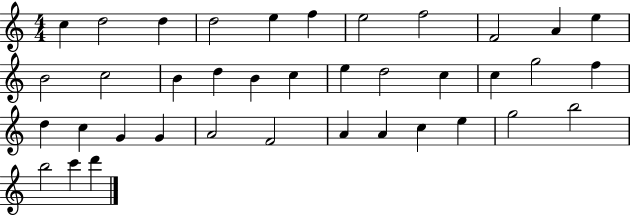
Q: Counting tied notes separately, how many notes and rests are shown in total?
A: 38